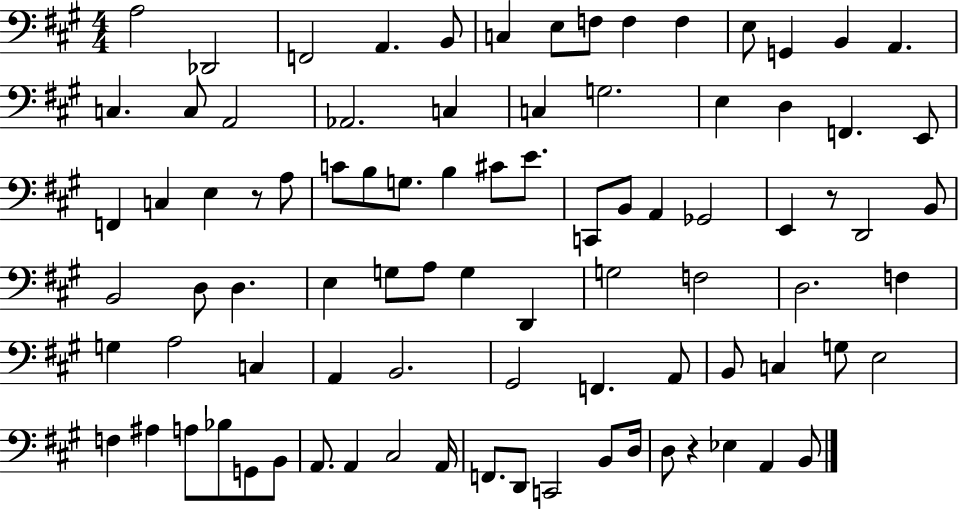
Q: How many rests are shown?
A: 3